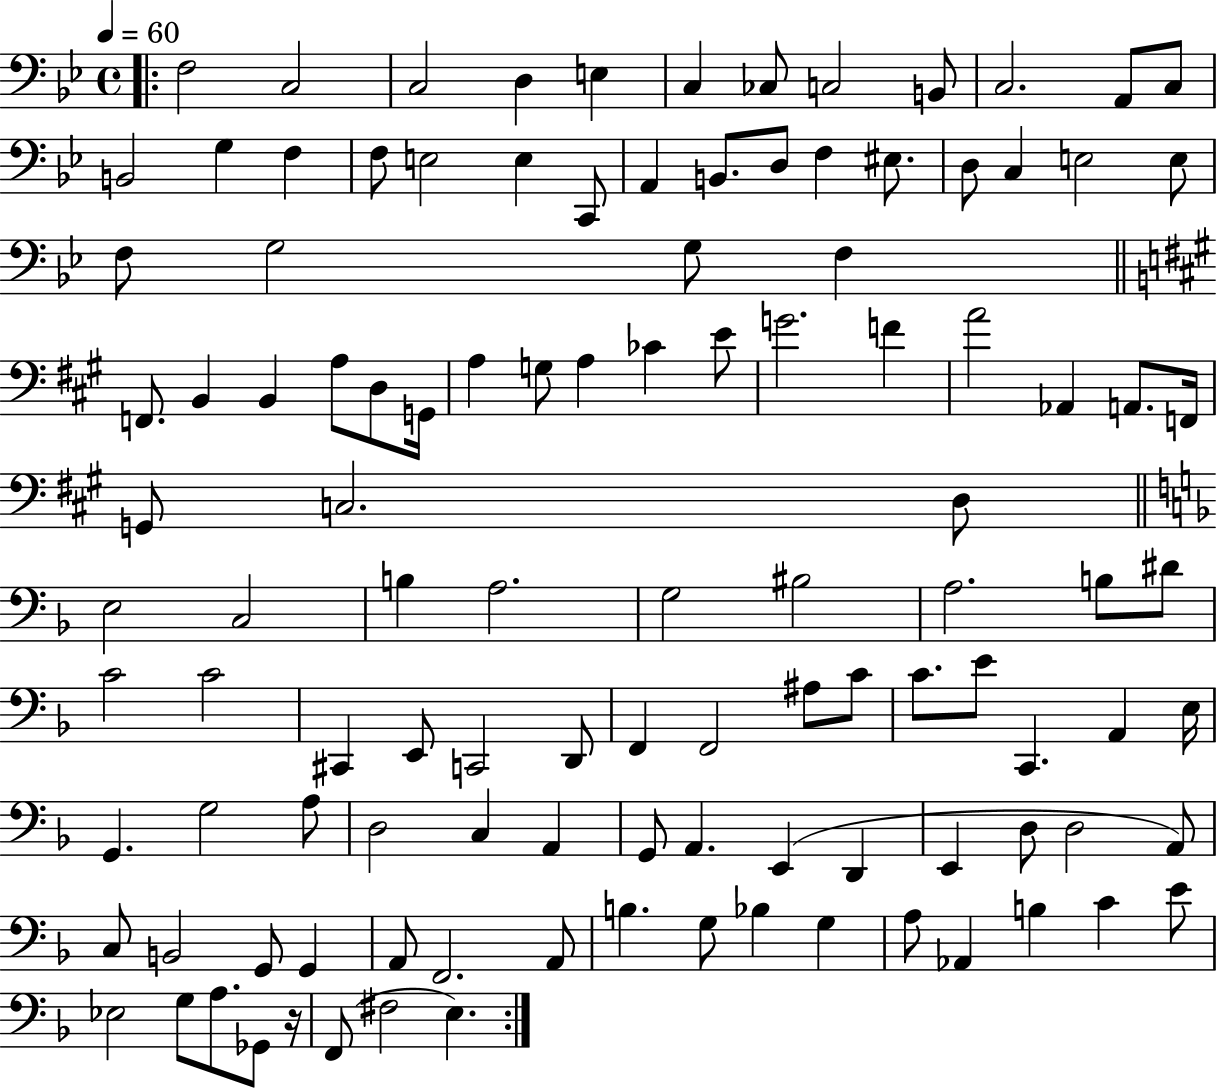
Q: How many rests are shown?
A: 1